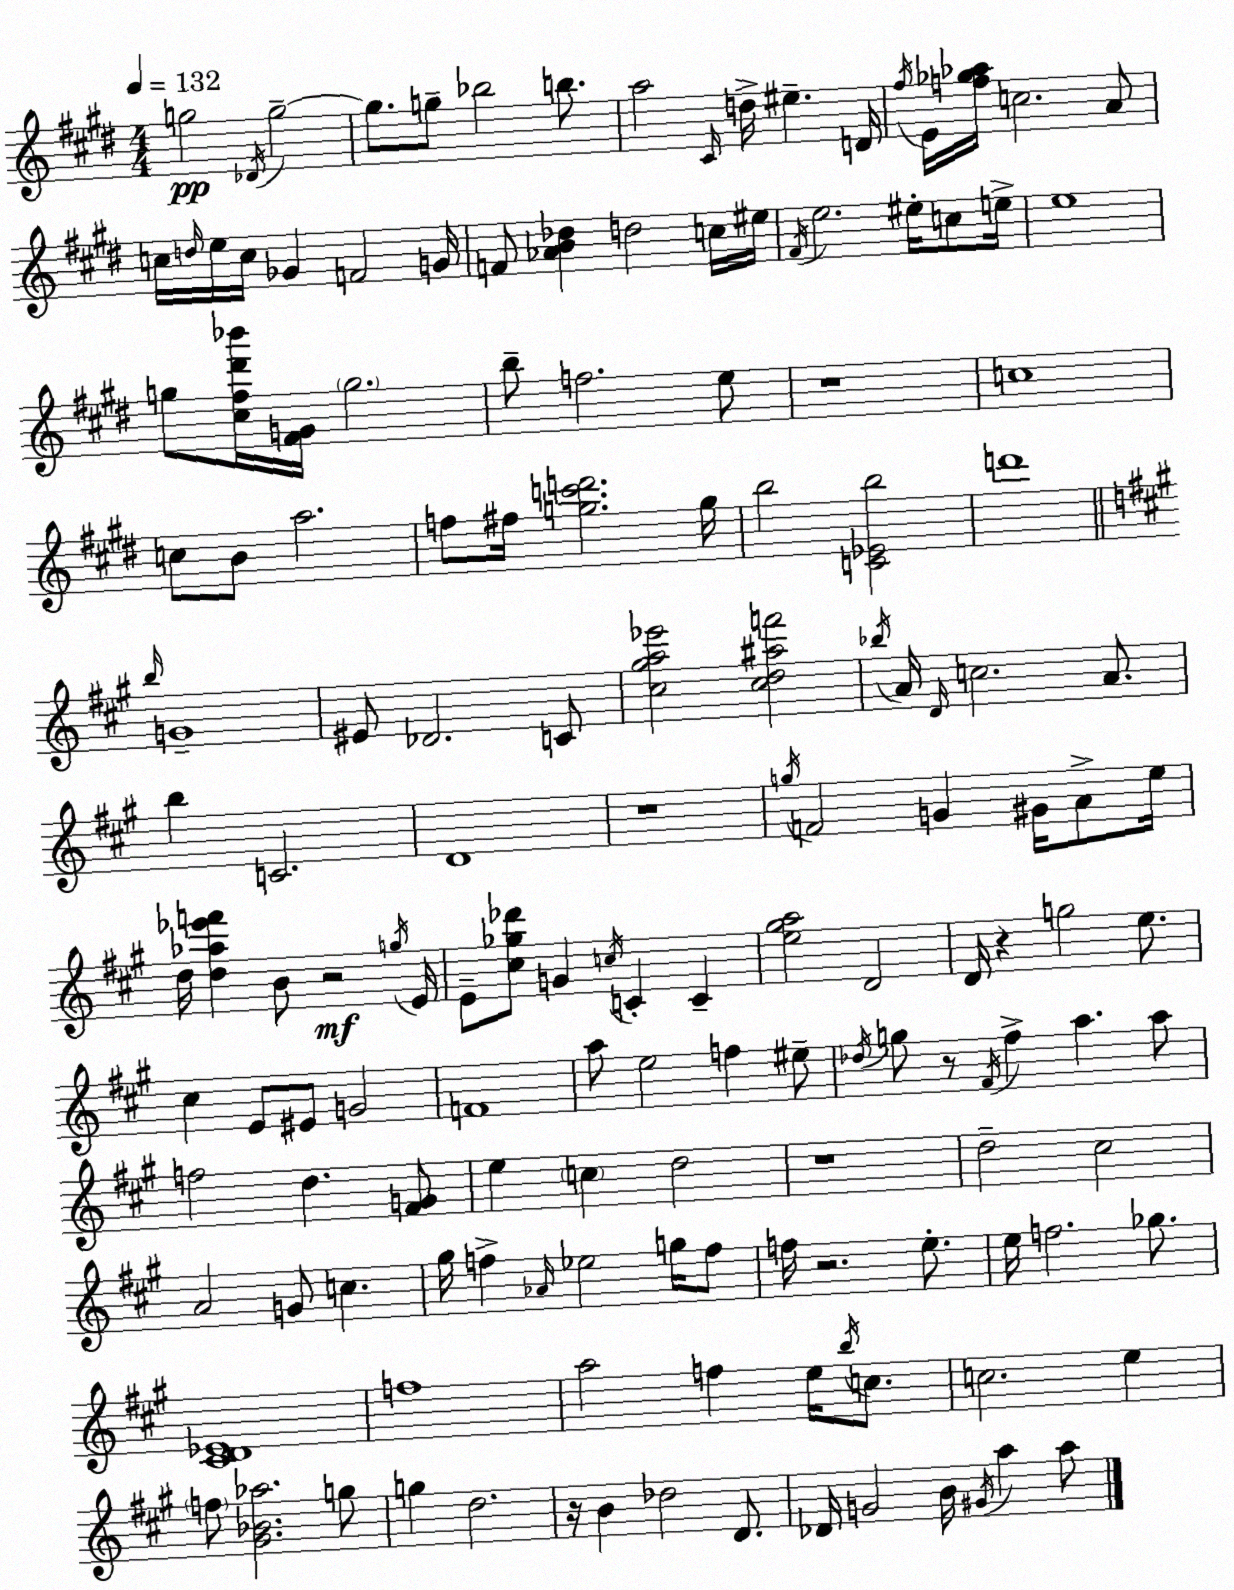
X:1
T:
M:4/4
L:1/8
Q:1/4=132
K:E
!pp!=g4 {/_D/2} !tenuto!=g4- | =g3/2 !tenuto!=g _b4 =b3/2 | a4 {C/2} !accent!=d/2 !tenuto!^e3 =D/2 | {/f/2} E/2 [=f_g_a]/2 =c6 =A |
=c/2 {=d/2} e/2 =c/2 _G2 =F4 =G/2 | =F [_AB_d]2 =d4 =c/2 ^e/2 | {/F/2} e6 .^e/2 =c !accent!=e/2 | e8 |
=g [cfd'_b']/2 [F=G]/2 =g6 | !tenuto!b =f6 e | z8 | =c8 |
=c B a6 | =f ^f/2 [=g=c'=d']6 =g/2 | b4 [=C_Eb]4 | =d'8 ||
K:A
{b/2} !tenuto!=G8 | ^E _D6 =C | [cga_e']4 [cd^a=f']4 | {/_b/2} A/2 {D/2} =c6 A3/2 |
b2 =C6 | D8 | z8 | {/=g/2} =F4 =G2 ^G/2 !accent!A e/2 |
d/2 [d_a_e'=f']2 B !mf!z4 {/=g/2} =E/2 | !tenuto!E [c_g_d'] =G2 {/=c/2} .=C2 !tenuto!=C2 | [ega]4 D4 | D/2 z2 =g4 e3/2 |
c2 E ^E =G4 | =F8 | a e4 =f2 !tenuto!^e | {/_d/2} =g z {/F/2} !accent!f2 a3 a |
=f4 d3 [^F=G] | e2 =c2 d4 | z8 | !tenuto!d4 c4 |
A4 =G =c3 | g/2 !accent!=f2 {_A/2} _e4 =g/2 =f | =f/2 z6 .e3/2 | e/2 =f6 _g3/2 |
[CD_E]8 | =f8 | a4 =f2 e/2 {/b/2} =c3/2 | =c6 e2 |
=f [G_B_a]6 =g | =g2 d6 | z/2 B2 _d4 =D3/2 | _D/2 =G4 B/2 {/^G/2} a2 a |]